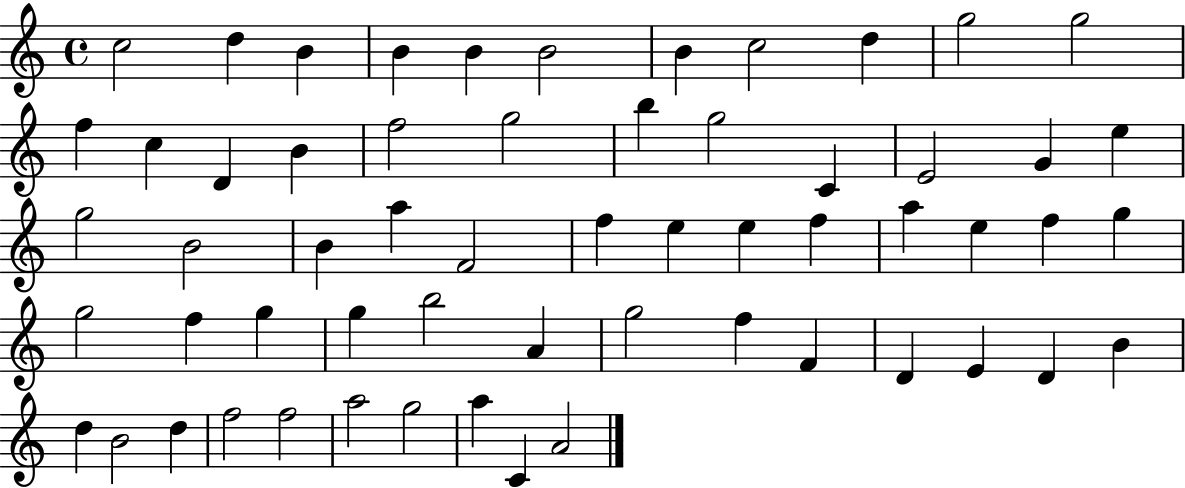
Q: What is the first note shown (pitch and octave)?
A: C5